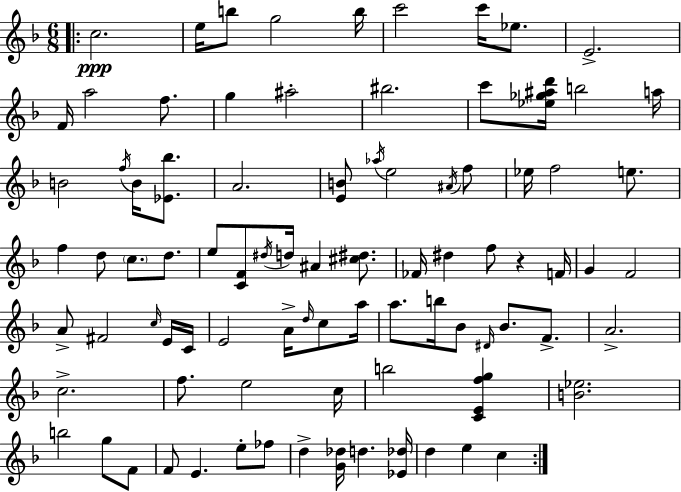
X:1
T:
M:6/8
L:1/8
K:F
|: !ppp!c6 | e/2 =b g4 =b/2 | c'4 c'/2 _e3/2 | !accent!E6 |
F/2 a4 f3/2 | g2 .^a4 | ^b6 | c' [_e_g^ad']/2 =b4 =a/2 |
=B4 {/f/2} =B/2 [_E_b]3/2 | A6 | [E=B] {/_a/2} e4 {/^A/2} f | _e/2 f4 =e3/2 |
f2 d c3/2 d3/2 | e [CF] {/^d/2} =d/2 ^A2 [^c^d]3/2 | _F/2 ^d2 =f z2 =F/2 | G2 F4 |
!accent!A ^F4 {c/2} E/2 C/2 | E4 !accent!A/2 {d/2} c a/2 | a3/2 =b/2 _B {^D/2} _B3/2 !accent!F3/2 | !accent!A6 |
!accent!c6 | f3/2 e4 c/2 | =b4 [CEfg]2 | [=B_e]6 |
=b4 g F | F E3 .e _f | !accent!d2 [G_d]/2 =d3 [_E_d]/2 | d2 e2 c2 :|